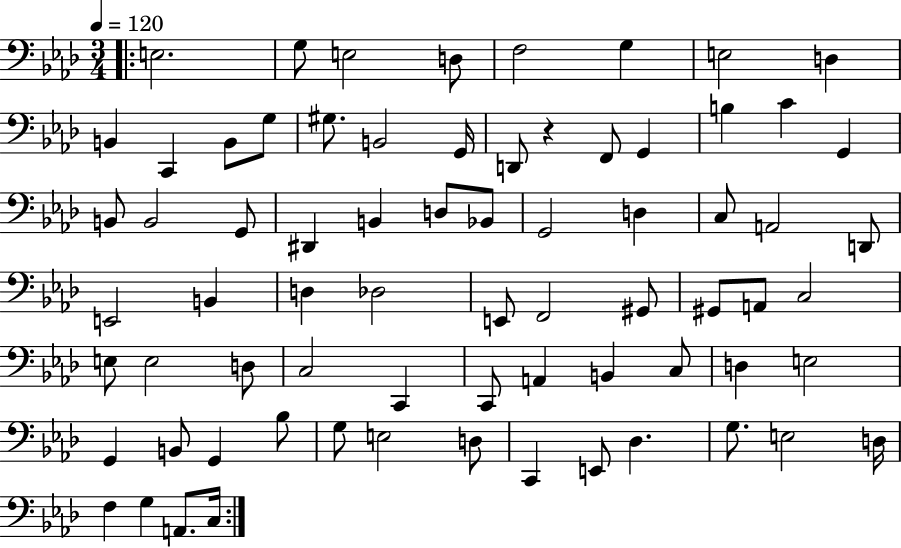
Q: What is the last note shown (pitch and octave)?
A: C3